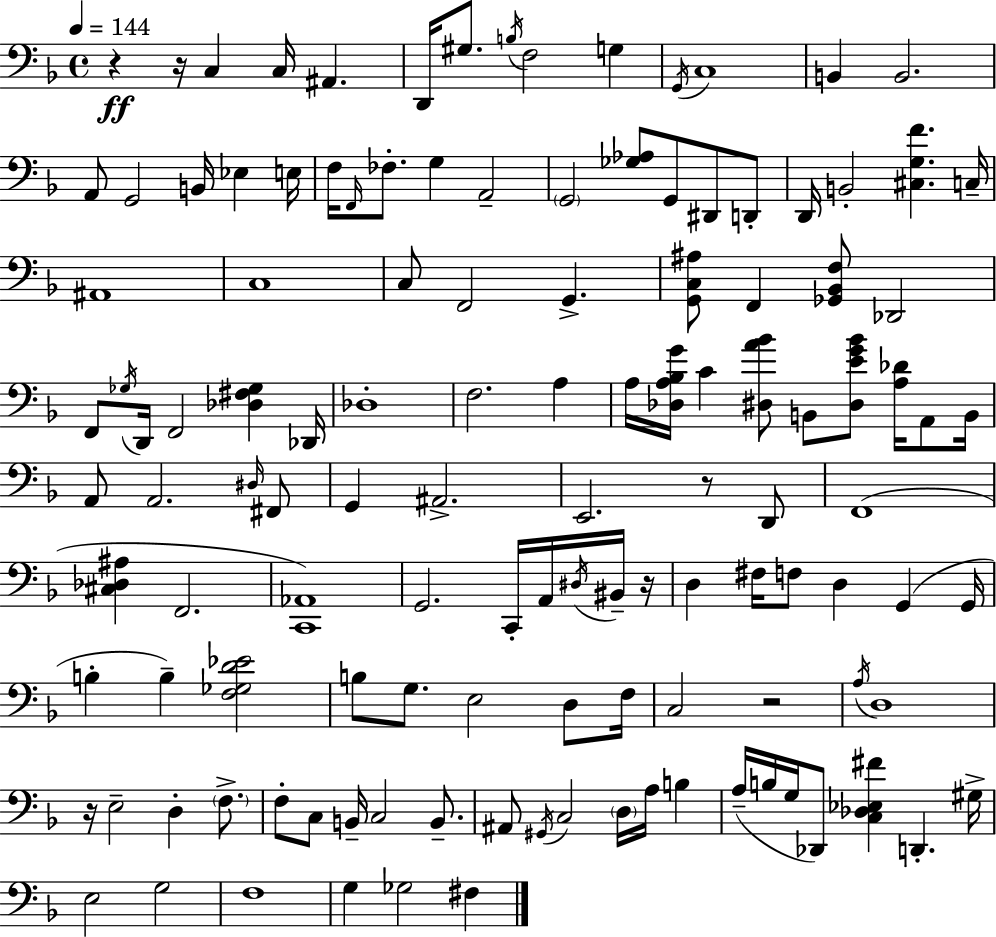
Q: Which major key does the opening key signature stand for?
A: F major